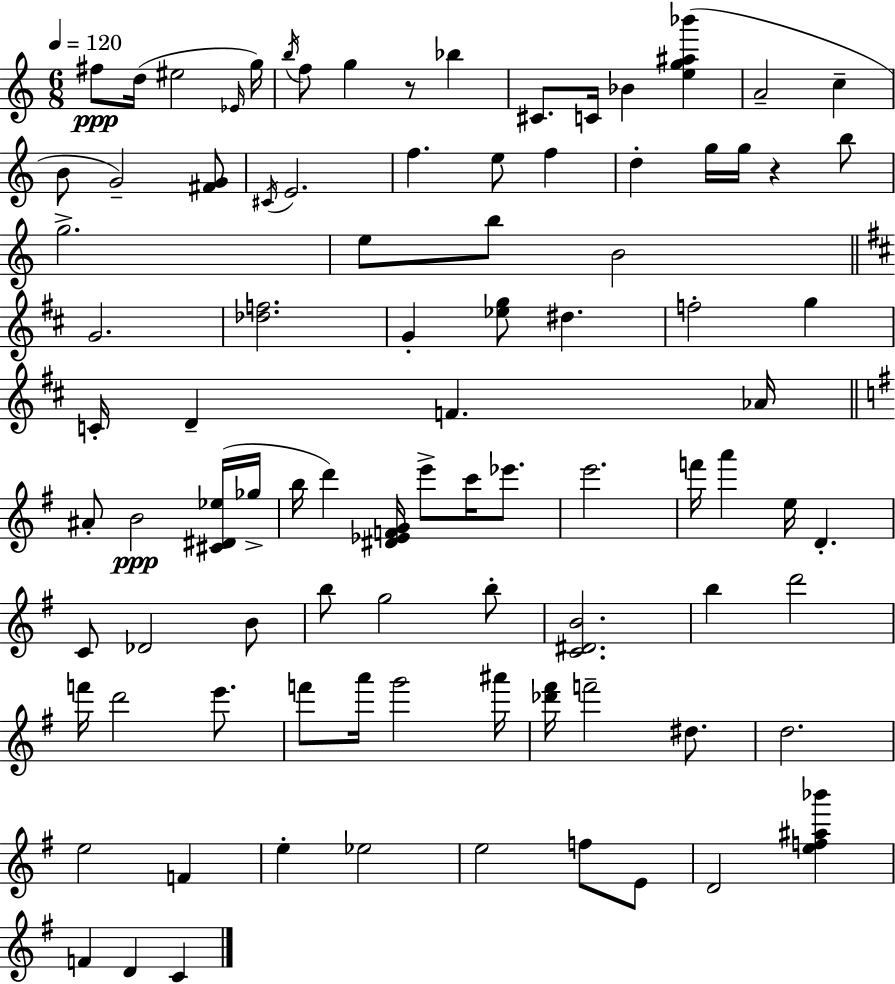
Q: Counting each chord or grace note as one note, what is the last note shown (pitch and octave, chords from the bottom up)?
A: C4